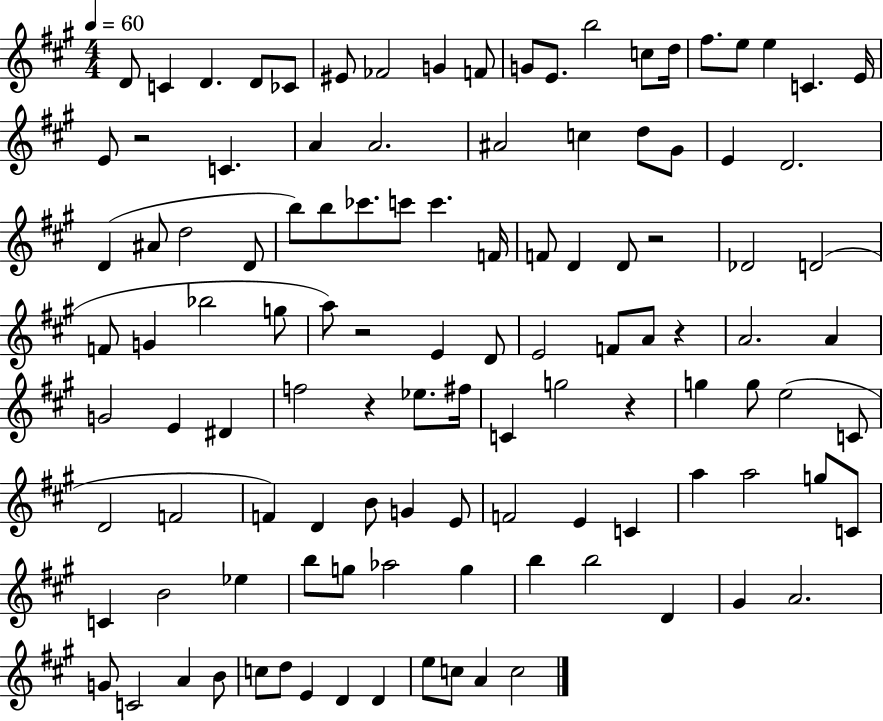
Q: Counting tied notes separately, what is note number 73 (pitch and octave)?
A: B4